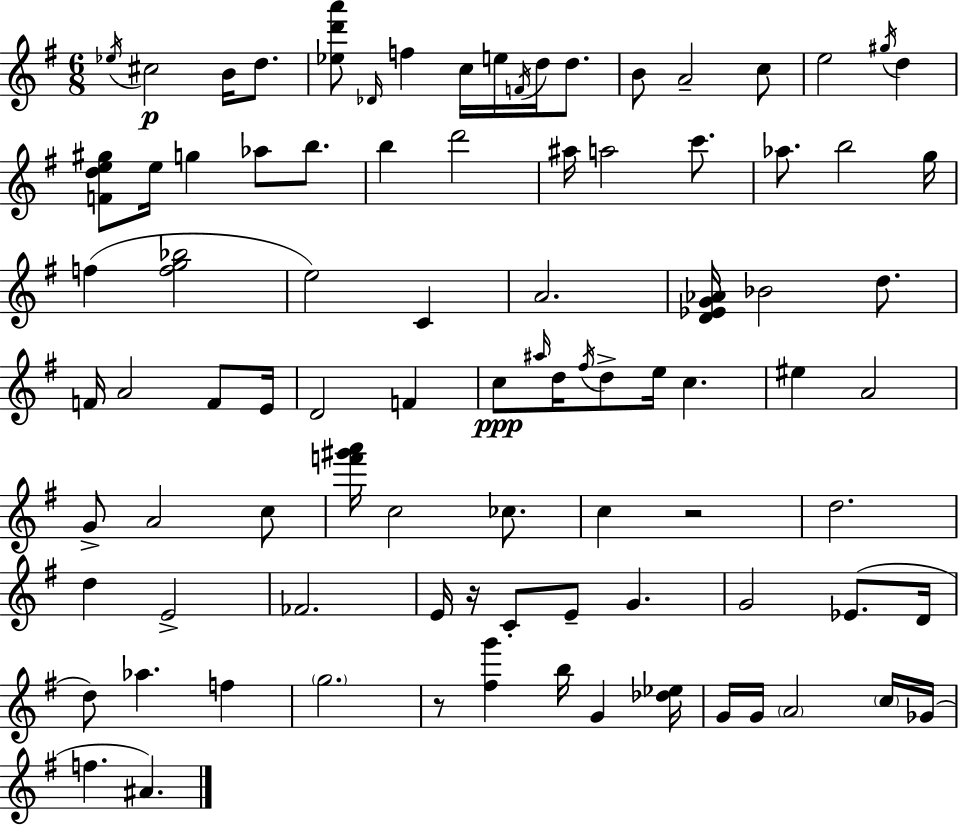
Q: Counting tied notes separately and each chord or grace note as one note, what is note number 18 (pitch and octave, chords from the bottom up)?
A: D5